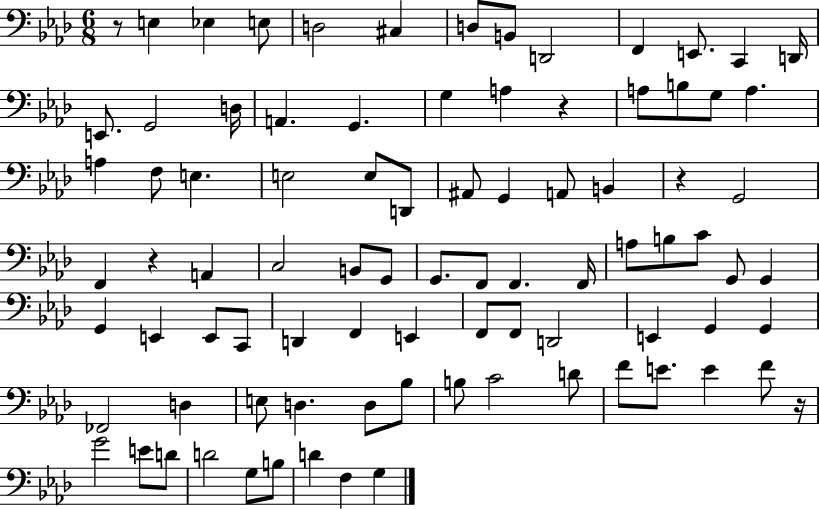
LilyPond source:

{
  \clef bass
  \numericTimeSignature
  \time 6/8
  \key aes \major
  r8 e4 ees4 e8 | d2 cis4 | d8 b,8 d,2 | f,4 e,8. c,4 d,16 | \break e,8. g,2 d16 | a,4. g,4. | g4 a4 r4 | a8 b8 g8 a4. | \break a4 f8 e4. | e2 e8 d,8 | ais,8 g,4 a,8 b,4 | r4 g,2 | \break f,4 r4 a,4 | c2 b,8 g,8 | g,8. f,8 f,4. f,16 | a8 b8 c'8 g,8 g,4 | \break g,4 e,4 e,8 c,8 | d,4 f,4 e,4 | f,8 f,8 d,2 | e,4 g,4 g,4 | \break fes,2 d4 | e8 d4. d8 bes8 | b8 c'2 d'8 | f'8 e'8. e'4 f'8 r16 | \break g'2 e'8 d'8 | d'2 g8 b8 | d'4 f4 g4 | \bar "|."
}